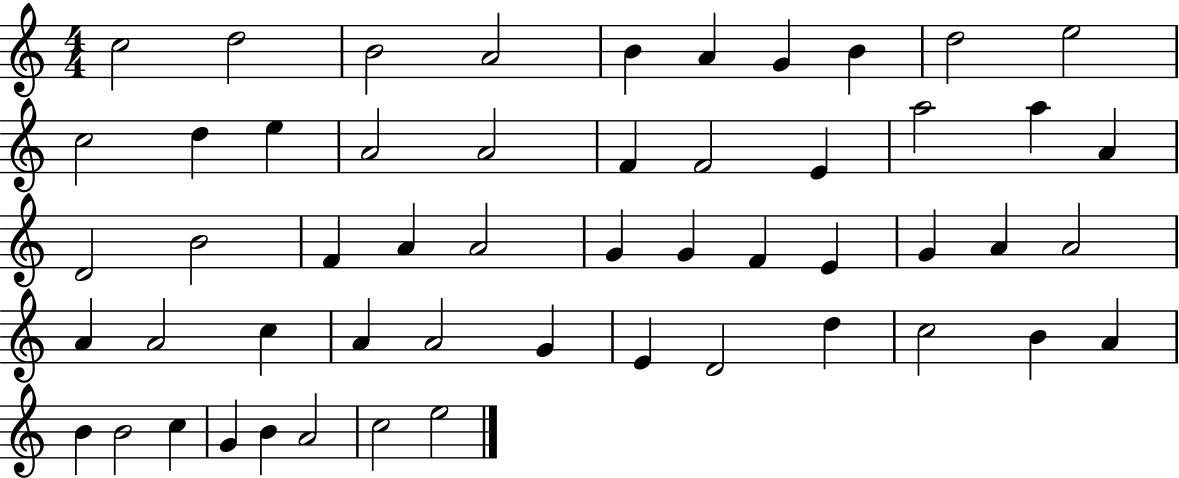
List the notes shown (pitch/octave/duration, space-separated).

C5/h D5/h B4/h A4/h B4/q A4/q G4/q B4/q D5/h E5/h C5/h D5/q E5/q A4/h A4/h F4/q F4/h E4/q A5/h A5/q A4/q D4/h B4/h F4/q A4/q A4/h G4/q G4/q F4/q E4/q G4/q A4/q A4/h A4/q A4/h C5/q A4/q A4/h G4/q E4/q D4/h D5/q C5/h B4/q A4/q B4/q B4/h C5/q G4/q B4/q A4/h C5/h E5/h